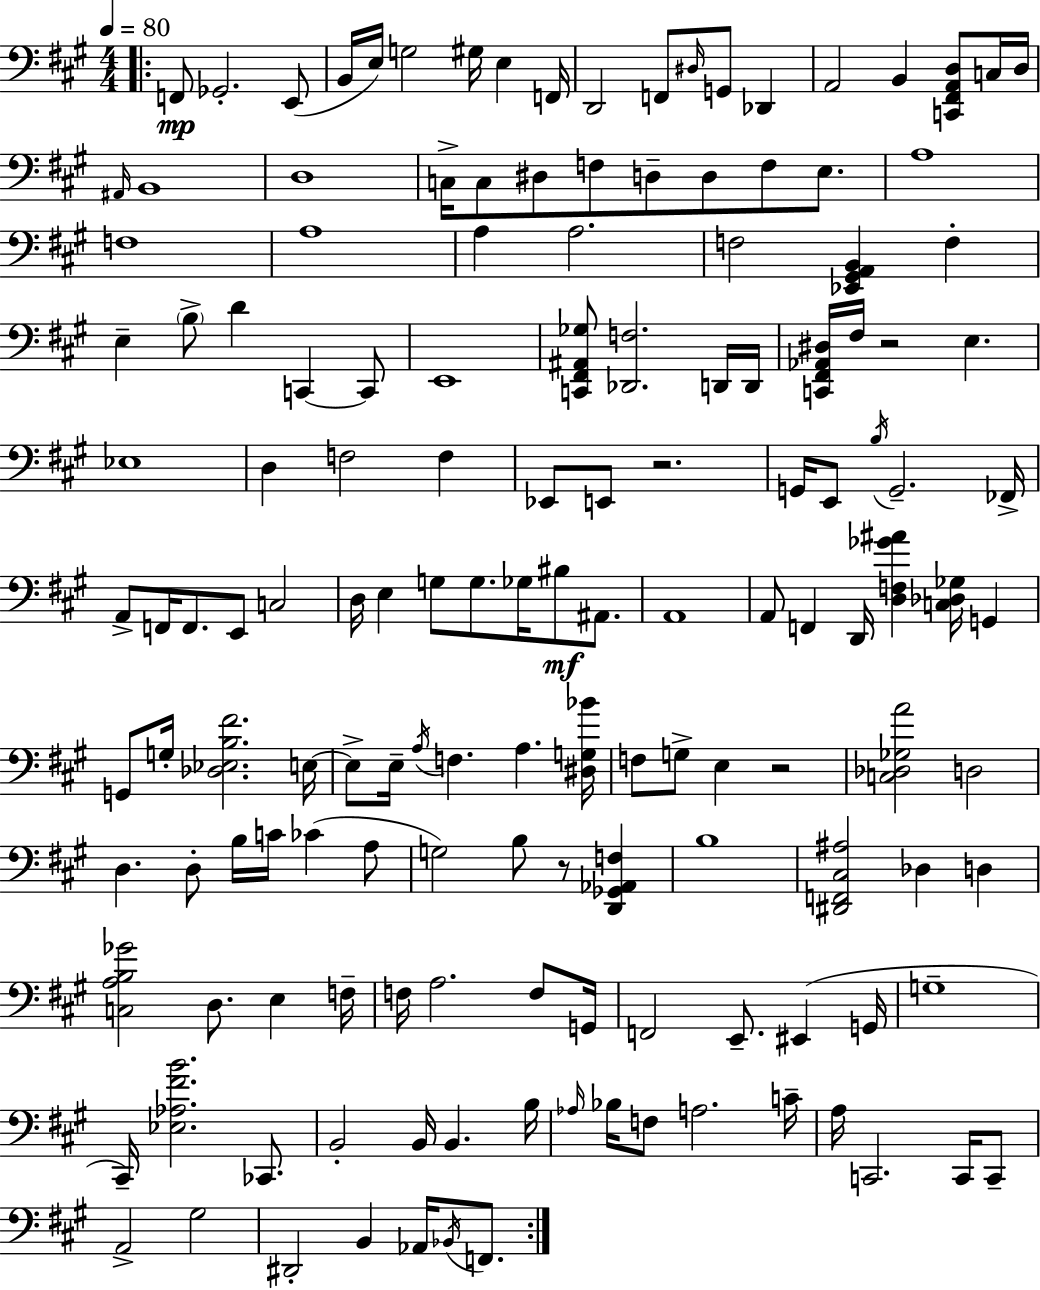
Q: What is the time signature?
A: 4/4